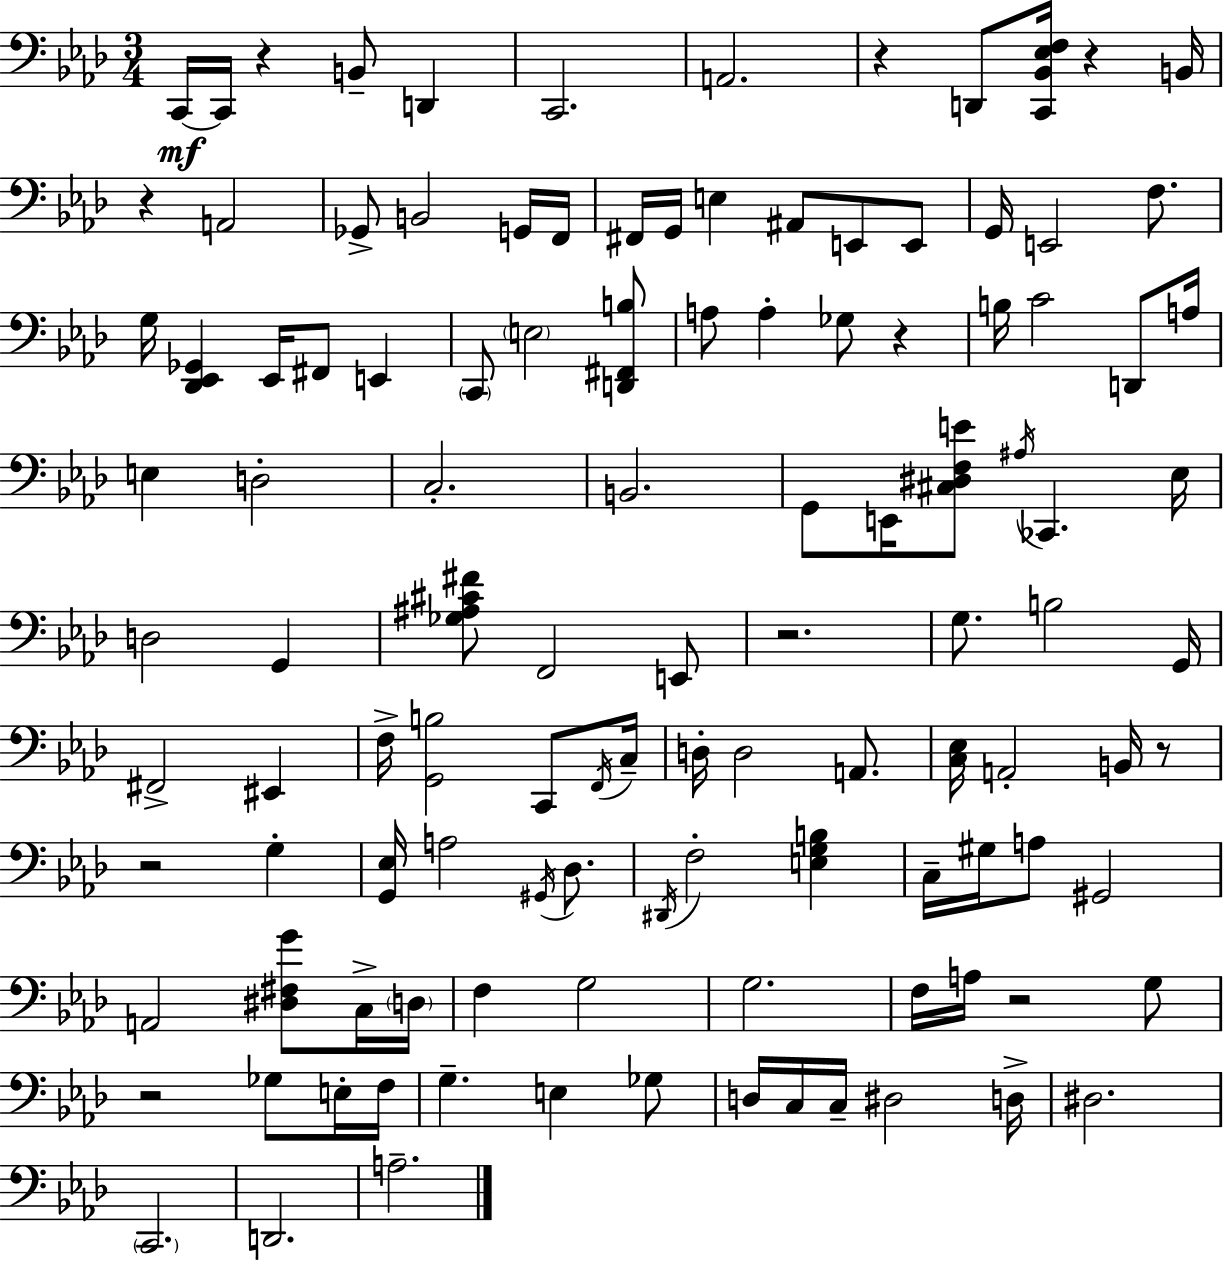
{
  \clef bass
  \numericTimeSignature
  \time 3/4
  \key aes \major
  c,16~\mf c,16 r4 b,8-- d,4 | c,2. | a,2. | r4 d,8 <c, bes, ees f>16 r4 b,16 | \break r4 a,2 | ges,8-> b,2 g,16 f,16 | fis,16 g,16 e4 ais,8 e,8 e,8 | g,16 e,2 f8. | \break g16 <des, ees, ges,>4 ees,16 fis,8 e,4 | \parenthesize c,8 \parenthesize e2 <d, fis, b>8 | a8 a4-. ges8 r4 | b16 c'2 d,8 a16 | \break e4 d2-. | c2.-. | b,2. | g,8 e,16 <cis dis f e'>8 \acciaccatura { ais16 } ces,4. ees16 | \break d2 g,4 | <ges ais cis' fis'>8 f,2 e,8 | r2. | g8. b2 g,16 | \break fis,2-> eis,4 | f16-> <g, b>2 c,8 \acciaccatura { f,16 } c16-- | d16-. d2 a,8. | <c ees>16 a,2-. b,16 r8 | \break r2 g4-. | <g, ees>16 a2 \acciaccatura { gis,16 } des8. | \acciaccatura { dis,16 } f2-. <e g b>4 | c16-- gis16 a8 gis,2 | \break a,2 <dis fis g'>8 c16-> \parenthesize d16 | f4 g2 | g2. | f16 a16 r2 g8 | \break r2 ges8 e16-. f16 | g4.-- e4 ges8 | d16 c16 c16-- dis2 d16-> | dis2. | \break \parenthesize c,2. | d,2. | a2.-- | \bar "|."
}